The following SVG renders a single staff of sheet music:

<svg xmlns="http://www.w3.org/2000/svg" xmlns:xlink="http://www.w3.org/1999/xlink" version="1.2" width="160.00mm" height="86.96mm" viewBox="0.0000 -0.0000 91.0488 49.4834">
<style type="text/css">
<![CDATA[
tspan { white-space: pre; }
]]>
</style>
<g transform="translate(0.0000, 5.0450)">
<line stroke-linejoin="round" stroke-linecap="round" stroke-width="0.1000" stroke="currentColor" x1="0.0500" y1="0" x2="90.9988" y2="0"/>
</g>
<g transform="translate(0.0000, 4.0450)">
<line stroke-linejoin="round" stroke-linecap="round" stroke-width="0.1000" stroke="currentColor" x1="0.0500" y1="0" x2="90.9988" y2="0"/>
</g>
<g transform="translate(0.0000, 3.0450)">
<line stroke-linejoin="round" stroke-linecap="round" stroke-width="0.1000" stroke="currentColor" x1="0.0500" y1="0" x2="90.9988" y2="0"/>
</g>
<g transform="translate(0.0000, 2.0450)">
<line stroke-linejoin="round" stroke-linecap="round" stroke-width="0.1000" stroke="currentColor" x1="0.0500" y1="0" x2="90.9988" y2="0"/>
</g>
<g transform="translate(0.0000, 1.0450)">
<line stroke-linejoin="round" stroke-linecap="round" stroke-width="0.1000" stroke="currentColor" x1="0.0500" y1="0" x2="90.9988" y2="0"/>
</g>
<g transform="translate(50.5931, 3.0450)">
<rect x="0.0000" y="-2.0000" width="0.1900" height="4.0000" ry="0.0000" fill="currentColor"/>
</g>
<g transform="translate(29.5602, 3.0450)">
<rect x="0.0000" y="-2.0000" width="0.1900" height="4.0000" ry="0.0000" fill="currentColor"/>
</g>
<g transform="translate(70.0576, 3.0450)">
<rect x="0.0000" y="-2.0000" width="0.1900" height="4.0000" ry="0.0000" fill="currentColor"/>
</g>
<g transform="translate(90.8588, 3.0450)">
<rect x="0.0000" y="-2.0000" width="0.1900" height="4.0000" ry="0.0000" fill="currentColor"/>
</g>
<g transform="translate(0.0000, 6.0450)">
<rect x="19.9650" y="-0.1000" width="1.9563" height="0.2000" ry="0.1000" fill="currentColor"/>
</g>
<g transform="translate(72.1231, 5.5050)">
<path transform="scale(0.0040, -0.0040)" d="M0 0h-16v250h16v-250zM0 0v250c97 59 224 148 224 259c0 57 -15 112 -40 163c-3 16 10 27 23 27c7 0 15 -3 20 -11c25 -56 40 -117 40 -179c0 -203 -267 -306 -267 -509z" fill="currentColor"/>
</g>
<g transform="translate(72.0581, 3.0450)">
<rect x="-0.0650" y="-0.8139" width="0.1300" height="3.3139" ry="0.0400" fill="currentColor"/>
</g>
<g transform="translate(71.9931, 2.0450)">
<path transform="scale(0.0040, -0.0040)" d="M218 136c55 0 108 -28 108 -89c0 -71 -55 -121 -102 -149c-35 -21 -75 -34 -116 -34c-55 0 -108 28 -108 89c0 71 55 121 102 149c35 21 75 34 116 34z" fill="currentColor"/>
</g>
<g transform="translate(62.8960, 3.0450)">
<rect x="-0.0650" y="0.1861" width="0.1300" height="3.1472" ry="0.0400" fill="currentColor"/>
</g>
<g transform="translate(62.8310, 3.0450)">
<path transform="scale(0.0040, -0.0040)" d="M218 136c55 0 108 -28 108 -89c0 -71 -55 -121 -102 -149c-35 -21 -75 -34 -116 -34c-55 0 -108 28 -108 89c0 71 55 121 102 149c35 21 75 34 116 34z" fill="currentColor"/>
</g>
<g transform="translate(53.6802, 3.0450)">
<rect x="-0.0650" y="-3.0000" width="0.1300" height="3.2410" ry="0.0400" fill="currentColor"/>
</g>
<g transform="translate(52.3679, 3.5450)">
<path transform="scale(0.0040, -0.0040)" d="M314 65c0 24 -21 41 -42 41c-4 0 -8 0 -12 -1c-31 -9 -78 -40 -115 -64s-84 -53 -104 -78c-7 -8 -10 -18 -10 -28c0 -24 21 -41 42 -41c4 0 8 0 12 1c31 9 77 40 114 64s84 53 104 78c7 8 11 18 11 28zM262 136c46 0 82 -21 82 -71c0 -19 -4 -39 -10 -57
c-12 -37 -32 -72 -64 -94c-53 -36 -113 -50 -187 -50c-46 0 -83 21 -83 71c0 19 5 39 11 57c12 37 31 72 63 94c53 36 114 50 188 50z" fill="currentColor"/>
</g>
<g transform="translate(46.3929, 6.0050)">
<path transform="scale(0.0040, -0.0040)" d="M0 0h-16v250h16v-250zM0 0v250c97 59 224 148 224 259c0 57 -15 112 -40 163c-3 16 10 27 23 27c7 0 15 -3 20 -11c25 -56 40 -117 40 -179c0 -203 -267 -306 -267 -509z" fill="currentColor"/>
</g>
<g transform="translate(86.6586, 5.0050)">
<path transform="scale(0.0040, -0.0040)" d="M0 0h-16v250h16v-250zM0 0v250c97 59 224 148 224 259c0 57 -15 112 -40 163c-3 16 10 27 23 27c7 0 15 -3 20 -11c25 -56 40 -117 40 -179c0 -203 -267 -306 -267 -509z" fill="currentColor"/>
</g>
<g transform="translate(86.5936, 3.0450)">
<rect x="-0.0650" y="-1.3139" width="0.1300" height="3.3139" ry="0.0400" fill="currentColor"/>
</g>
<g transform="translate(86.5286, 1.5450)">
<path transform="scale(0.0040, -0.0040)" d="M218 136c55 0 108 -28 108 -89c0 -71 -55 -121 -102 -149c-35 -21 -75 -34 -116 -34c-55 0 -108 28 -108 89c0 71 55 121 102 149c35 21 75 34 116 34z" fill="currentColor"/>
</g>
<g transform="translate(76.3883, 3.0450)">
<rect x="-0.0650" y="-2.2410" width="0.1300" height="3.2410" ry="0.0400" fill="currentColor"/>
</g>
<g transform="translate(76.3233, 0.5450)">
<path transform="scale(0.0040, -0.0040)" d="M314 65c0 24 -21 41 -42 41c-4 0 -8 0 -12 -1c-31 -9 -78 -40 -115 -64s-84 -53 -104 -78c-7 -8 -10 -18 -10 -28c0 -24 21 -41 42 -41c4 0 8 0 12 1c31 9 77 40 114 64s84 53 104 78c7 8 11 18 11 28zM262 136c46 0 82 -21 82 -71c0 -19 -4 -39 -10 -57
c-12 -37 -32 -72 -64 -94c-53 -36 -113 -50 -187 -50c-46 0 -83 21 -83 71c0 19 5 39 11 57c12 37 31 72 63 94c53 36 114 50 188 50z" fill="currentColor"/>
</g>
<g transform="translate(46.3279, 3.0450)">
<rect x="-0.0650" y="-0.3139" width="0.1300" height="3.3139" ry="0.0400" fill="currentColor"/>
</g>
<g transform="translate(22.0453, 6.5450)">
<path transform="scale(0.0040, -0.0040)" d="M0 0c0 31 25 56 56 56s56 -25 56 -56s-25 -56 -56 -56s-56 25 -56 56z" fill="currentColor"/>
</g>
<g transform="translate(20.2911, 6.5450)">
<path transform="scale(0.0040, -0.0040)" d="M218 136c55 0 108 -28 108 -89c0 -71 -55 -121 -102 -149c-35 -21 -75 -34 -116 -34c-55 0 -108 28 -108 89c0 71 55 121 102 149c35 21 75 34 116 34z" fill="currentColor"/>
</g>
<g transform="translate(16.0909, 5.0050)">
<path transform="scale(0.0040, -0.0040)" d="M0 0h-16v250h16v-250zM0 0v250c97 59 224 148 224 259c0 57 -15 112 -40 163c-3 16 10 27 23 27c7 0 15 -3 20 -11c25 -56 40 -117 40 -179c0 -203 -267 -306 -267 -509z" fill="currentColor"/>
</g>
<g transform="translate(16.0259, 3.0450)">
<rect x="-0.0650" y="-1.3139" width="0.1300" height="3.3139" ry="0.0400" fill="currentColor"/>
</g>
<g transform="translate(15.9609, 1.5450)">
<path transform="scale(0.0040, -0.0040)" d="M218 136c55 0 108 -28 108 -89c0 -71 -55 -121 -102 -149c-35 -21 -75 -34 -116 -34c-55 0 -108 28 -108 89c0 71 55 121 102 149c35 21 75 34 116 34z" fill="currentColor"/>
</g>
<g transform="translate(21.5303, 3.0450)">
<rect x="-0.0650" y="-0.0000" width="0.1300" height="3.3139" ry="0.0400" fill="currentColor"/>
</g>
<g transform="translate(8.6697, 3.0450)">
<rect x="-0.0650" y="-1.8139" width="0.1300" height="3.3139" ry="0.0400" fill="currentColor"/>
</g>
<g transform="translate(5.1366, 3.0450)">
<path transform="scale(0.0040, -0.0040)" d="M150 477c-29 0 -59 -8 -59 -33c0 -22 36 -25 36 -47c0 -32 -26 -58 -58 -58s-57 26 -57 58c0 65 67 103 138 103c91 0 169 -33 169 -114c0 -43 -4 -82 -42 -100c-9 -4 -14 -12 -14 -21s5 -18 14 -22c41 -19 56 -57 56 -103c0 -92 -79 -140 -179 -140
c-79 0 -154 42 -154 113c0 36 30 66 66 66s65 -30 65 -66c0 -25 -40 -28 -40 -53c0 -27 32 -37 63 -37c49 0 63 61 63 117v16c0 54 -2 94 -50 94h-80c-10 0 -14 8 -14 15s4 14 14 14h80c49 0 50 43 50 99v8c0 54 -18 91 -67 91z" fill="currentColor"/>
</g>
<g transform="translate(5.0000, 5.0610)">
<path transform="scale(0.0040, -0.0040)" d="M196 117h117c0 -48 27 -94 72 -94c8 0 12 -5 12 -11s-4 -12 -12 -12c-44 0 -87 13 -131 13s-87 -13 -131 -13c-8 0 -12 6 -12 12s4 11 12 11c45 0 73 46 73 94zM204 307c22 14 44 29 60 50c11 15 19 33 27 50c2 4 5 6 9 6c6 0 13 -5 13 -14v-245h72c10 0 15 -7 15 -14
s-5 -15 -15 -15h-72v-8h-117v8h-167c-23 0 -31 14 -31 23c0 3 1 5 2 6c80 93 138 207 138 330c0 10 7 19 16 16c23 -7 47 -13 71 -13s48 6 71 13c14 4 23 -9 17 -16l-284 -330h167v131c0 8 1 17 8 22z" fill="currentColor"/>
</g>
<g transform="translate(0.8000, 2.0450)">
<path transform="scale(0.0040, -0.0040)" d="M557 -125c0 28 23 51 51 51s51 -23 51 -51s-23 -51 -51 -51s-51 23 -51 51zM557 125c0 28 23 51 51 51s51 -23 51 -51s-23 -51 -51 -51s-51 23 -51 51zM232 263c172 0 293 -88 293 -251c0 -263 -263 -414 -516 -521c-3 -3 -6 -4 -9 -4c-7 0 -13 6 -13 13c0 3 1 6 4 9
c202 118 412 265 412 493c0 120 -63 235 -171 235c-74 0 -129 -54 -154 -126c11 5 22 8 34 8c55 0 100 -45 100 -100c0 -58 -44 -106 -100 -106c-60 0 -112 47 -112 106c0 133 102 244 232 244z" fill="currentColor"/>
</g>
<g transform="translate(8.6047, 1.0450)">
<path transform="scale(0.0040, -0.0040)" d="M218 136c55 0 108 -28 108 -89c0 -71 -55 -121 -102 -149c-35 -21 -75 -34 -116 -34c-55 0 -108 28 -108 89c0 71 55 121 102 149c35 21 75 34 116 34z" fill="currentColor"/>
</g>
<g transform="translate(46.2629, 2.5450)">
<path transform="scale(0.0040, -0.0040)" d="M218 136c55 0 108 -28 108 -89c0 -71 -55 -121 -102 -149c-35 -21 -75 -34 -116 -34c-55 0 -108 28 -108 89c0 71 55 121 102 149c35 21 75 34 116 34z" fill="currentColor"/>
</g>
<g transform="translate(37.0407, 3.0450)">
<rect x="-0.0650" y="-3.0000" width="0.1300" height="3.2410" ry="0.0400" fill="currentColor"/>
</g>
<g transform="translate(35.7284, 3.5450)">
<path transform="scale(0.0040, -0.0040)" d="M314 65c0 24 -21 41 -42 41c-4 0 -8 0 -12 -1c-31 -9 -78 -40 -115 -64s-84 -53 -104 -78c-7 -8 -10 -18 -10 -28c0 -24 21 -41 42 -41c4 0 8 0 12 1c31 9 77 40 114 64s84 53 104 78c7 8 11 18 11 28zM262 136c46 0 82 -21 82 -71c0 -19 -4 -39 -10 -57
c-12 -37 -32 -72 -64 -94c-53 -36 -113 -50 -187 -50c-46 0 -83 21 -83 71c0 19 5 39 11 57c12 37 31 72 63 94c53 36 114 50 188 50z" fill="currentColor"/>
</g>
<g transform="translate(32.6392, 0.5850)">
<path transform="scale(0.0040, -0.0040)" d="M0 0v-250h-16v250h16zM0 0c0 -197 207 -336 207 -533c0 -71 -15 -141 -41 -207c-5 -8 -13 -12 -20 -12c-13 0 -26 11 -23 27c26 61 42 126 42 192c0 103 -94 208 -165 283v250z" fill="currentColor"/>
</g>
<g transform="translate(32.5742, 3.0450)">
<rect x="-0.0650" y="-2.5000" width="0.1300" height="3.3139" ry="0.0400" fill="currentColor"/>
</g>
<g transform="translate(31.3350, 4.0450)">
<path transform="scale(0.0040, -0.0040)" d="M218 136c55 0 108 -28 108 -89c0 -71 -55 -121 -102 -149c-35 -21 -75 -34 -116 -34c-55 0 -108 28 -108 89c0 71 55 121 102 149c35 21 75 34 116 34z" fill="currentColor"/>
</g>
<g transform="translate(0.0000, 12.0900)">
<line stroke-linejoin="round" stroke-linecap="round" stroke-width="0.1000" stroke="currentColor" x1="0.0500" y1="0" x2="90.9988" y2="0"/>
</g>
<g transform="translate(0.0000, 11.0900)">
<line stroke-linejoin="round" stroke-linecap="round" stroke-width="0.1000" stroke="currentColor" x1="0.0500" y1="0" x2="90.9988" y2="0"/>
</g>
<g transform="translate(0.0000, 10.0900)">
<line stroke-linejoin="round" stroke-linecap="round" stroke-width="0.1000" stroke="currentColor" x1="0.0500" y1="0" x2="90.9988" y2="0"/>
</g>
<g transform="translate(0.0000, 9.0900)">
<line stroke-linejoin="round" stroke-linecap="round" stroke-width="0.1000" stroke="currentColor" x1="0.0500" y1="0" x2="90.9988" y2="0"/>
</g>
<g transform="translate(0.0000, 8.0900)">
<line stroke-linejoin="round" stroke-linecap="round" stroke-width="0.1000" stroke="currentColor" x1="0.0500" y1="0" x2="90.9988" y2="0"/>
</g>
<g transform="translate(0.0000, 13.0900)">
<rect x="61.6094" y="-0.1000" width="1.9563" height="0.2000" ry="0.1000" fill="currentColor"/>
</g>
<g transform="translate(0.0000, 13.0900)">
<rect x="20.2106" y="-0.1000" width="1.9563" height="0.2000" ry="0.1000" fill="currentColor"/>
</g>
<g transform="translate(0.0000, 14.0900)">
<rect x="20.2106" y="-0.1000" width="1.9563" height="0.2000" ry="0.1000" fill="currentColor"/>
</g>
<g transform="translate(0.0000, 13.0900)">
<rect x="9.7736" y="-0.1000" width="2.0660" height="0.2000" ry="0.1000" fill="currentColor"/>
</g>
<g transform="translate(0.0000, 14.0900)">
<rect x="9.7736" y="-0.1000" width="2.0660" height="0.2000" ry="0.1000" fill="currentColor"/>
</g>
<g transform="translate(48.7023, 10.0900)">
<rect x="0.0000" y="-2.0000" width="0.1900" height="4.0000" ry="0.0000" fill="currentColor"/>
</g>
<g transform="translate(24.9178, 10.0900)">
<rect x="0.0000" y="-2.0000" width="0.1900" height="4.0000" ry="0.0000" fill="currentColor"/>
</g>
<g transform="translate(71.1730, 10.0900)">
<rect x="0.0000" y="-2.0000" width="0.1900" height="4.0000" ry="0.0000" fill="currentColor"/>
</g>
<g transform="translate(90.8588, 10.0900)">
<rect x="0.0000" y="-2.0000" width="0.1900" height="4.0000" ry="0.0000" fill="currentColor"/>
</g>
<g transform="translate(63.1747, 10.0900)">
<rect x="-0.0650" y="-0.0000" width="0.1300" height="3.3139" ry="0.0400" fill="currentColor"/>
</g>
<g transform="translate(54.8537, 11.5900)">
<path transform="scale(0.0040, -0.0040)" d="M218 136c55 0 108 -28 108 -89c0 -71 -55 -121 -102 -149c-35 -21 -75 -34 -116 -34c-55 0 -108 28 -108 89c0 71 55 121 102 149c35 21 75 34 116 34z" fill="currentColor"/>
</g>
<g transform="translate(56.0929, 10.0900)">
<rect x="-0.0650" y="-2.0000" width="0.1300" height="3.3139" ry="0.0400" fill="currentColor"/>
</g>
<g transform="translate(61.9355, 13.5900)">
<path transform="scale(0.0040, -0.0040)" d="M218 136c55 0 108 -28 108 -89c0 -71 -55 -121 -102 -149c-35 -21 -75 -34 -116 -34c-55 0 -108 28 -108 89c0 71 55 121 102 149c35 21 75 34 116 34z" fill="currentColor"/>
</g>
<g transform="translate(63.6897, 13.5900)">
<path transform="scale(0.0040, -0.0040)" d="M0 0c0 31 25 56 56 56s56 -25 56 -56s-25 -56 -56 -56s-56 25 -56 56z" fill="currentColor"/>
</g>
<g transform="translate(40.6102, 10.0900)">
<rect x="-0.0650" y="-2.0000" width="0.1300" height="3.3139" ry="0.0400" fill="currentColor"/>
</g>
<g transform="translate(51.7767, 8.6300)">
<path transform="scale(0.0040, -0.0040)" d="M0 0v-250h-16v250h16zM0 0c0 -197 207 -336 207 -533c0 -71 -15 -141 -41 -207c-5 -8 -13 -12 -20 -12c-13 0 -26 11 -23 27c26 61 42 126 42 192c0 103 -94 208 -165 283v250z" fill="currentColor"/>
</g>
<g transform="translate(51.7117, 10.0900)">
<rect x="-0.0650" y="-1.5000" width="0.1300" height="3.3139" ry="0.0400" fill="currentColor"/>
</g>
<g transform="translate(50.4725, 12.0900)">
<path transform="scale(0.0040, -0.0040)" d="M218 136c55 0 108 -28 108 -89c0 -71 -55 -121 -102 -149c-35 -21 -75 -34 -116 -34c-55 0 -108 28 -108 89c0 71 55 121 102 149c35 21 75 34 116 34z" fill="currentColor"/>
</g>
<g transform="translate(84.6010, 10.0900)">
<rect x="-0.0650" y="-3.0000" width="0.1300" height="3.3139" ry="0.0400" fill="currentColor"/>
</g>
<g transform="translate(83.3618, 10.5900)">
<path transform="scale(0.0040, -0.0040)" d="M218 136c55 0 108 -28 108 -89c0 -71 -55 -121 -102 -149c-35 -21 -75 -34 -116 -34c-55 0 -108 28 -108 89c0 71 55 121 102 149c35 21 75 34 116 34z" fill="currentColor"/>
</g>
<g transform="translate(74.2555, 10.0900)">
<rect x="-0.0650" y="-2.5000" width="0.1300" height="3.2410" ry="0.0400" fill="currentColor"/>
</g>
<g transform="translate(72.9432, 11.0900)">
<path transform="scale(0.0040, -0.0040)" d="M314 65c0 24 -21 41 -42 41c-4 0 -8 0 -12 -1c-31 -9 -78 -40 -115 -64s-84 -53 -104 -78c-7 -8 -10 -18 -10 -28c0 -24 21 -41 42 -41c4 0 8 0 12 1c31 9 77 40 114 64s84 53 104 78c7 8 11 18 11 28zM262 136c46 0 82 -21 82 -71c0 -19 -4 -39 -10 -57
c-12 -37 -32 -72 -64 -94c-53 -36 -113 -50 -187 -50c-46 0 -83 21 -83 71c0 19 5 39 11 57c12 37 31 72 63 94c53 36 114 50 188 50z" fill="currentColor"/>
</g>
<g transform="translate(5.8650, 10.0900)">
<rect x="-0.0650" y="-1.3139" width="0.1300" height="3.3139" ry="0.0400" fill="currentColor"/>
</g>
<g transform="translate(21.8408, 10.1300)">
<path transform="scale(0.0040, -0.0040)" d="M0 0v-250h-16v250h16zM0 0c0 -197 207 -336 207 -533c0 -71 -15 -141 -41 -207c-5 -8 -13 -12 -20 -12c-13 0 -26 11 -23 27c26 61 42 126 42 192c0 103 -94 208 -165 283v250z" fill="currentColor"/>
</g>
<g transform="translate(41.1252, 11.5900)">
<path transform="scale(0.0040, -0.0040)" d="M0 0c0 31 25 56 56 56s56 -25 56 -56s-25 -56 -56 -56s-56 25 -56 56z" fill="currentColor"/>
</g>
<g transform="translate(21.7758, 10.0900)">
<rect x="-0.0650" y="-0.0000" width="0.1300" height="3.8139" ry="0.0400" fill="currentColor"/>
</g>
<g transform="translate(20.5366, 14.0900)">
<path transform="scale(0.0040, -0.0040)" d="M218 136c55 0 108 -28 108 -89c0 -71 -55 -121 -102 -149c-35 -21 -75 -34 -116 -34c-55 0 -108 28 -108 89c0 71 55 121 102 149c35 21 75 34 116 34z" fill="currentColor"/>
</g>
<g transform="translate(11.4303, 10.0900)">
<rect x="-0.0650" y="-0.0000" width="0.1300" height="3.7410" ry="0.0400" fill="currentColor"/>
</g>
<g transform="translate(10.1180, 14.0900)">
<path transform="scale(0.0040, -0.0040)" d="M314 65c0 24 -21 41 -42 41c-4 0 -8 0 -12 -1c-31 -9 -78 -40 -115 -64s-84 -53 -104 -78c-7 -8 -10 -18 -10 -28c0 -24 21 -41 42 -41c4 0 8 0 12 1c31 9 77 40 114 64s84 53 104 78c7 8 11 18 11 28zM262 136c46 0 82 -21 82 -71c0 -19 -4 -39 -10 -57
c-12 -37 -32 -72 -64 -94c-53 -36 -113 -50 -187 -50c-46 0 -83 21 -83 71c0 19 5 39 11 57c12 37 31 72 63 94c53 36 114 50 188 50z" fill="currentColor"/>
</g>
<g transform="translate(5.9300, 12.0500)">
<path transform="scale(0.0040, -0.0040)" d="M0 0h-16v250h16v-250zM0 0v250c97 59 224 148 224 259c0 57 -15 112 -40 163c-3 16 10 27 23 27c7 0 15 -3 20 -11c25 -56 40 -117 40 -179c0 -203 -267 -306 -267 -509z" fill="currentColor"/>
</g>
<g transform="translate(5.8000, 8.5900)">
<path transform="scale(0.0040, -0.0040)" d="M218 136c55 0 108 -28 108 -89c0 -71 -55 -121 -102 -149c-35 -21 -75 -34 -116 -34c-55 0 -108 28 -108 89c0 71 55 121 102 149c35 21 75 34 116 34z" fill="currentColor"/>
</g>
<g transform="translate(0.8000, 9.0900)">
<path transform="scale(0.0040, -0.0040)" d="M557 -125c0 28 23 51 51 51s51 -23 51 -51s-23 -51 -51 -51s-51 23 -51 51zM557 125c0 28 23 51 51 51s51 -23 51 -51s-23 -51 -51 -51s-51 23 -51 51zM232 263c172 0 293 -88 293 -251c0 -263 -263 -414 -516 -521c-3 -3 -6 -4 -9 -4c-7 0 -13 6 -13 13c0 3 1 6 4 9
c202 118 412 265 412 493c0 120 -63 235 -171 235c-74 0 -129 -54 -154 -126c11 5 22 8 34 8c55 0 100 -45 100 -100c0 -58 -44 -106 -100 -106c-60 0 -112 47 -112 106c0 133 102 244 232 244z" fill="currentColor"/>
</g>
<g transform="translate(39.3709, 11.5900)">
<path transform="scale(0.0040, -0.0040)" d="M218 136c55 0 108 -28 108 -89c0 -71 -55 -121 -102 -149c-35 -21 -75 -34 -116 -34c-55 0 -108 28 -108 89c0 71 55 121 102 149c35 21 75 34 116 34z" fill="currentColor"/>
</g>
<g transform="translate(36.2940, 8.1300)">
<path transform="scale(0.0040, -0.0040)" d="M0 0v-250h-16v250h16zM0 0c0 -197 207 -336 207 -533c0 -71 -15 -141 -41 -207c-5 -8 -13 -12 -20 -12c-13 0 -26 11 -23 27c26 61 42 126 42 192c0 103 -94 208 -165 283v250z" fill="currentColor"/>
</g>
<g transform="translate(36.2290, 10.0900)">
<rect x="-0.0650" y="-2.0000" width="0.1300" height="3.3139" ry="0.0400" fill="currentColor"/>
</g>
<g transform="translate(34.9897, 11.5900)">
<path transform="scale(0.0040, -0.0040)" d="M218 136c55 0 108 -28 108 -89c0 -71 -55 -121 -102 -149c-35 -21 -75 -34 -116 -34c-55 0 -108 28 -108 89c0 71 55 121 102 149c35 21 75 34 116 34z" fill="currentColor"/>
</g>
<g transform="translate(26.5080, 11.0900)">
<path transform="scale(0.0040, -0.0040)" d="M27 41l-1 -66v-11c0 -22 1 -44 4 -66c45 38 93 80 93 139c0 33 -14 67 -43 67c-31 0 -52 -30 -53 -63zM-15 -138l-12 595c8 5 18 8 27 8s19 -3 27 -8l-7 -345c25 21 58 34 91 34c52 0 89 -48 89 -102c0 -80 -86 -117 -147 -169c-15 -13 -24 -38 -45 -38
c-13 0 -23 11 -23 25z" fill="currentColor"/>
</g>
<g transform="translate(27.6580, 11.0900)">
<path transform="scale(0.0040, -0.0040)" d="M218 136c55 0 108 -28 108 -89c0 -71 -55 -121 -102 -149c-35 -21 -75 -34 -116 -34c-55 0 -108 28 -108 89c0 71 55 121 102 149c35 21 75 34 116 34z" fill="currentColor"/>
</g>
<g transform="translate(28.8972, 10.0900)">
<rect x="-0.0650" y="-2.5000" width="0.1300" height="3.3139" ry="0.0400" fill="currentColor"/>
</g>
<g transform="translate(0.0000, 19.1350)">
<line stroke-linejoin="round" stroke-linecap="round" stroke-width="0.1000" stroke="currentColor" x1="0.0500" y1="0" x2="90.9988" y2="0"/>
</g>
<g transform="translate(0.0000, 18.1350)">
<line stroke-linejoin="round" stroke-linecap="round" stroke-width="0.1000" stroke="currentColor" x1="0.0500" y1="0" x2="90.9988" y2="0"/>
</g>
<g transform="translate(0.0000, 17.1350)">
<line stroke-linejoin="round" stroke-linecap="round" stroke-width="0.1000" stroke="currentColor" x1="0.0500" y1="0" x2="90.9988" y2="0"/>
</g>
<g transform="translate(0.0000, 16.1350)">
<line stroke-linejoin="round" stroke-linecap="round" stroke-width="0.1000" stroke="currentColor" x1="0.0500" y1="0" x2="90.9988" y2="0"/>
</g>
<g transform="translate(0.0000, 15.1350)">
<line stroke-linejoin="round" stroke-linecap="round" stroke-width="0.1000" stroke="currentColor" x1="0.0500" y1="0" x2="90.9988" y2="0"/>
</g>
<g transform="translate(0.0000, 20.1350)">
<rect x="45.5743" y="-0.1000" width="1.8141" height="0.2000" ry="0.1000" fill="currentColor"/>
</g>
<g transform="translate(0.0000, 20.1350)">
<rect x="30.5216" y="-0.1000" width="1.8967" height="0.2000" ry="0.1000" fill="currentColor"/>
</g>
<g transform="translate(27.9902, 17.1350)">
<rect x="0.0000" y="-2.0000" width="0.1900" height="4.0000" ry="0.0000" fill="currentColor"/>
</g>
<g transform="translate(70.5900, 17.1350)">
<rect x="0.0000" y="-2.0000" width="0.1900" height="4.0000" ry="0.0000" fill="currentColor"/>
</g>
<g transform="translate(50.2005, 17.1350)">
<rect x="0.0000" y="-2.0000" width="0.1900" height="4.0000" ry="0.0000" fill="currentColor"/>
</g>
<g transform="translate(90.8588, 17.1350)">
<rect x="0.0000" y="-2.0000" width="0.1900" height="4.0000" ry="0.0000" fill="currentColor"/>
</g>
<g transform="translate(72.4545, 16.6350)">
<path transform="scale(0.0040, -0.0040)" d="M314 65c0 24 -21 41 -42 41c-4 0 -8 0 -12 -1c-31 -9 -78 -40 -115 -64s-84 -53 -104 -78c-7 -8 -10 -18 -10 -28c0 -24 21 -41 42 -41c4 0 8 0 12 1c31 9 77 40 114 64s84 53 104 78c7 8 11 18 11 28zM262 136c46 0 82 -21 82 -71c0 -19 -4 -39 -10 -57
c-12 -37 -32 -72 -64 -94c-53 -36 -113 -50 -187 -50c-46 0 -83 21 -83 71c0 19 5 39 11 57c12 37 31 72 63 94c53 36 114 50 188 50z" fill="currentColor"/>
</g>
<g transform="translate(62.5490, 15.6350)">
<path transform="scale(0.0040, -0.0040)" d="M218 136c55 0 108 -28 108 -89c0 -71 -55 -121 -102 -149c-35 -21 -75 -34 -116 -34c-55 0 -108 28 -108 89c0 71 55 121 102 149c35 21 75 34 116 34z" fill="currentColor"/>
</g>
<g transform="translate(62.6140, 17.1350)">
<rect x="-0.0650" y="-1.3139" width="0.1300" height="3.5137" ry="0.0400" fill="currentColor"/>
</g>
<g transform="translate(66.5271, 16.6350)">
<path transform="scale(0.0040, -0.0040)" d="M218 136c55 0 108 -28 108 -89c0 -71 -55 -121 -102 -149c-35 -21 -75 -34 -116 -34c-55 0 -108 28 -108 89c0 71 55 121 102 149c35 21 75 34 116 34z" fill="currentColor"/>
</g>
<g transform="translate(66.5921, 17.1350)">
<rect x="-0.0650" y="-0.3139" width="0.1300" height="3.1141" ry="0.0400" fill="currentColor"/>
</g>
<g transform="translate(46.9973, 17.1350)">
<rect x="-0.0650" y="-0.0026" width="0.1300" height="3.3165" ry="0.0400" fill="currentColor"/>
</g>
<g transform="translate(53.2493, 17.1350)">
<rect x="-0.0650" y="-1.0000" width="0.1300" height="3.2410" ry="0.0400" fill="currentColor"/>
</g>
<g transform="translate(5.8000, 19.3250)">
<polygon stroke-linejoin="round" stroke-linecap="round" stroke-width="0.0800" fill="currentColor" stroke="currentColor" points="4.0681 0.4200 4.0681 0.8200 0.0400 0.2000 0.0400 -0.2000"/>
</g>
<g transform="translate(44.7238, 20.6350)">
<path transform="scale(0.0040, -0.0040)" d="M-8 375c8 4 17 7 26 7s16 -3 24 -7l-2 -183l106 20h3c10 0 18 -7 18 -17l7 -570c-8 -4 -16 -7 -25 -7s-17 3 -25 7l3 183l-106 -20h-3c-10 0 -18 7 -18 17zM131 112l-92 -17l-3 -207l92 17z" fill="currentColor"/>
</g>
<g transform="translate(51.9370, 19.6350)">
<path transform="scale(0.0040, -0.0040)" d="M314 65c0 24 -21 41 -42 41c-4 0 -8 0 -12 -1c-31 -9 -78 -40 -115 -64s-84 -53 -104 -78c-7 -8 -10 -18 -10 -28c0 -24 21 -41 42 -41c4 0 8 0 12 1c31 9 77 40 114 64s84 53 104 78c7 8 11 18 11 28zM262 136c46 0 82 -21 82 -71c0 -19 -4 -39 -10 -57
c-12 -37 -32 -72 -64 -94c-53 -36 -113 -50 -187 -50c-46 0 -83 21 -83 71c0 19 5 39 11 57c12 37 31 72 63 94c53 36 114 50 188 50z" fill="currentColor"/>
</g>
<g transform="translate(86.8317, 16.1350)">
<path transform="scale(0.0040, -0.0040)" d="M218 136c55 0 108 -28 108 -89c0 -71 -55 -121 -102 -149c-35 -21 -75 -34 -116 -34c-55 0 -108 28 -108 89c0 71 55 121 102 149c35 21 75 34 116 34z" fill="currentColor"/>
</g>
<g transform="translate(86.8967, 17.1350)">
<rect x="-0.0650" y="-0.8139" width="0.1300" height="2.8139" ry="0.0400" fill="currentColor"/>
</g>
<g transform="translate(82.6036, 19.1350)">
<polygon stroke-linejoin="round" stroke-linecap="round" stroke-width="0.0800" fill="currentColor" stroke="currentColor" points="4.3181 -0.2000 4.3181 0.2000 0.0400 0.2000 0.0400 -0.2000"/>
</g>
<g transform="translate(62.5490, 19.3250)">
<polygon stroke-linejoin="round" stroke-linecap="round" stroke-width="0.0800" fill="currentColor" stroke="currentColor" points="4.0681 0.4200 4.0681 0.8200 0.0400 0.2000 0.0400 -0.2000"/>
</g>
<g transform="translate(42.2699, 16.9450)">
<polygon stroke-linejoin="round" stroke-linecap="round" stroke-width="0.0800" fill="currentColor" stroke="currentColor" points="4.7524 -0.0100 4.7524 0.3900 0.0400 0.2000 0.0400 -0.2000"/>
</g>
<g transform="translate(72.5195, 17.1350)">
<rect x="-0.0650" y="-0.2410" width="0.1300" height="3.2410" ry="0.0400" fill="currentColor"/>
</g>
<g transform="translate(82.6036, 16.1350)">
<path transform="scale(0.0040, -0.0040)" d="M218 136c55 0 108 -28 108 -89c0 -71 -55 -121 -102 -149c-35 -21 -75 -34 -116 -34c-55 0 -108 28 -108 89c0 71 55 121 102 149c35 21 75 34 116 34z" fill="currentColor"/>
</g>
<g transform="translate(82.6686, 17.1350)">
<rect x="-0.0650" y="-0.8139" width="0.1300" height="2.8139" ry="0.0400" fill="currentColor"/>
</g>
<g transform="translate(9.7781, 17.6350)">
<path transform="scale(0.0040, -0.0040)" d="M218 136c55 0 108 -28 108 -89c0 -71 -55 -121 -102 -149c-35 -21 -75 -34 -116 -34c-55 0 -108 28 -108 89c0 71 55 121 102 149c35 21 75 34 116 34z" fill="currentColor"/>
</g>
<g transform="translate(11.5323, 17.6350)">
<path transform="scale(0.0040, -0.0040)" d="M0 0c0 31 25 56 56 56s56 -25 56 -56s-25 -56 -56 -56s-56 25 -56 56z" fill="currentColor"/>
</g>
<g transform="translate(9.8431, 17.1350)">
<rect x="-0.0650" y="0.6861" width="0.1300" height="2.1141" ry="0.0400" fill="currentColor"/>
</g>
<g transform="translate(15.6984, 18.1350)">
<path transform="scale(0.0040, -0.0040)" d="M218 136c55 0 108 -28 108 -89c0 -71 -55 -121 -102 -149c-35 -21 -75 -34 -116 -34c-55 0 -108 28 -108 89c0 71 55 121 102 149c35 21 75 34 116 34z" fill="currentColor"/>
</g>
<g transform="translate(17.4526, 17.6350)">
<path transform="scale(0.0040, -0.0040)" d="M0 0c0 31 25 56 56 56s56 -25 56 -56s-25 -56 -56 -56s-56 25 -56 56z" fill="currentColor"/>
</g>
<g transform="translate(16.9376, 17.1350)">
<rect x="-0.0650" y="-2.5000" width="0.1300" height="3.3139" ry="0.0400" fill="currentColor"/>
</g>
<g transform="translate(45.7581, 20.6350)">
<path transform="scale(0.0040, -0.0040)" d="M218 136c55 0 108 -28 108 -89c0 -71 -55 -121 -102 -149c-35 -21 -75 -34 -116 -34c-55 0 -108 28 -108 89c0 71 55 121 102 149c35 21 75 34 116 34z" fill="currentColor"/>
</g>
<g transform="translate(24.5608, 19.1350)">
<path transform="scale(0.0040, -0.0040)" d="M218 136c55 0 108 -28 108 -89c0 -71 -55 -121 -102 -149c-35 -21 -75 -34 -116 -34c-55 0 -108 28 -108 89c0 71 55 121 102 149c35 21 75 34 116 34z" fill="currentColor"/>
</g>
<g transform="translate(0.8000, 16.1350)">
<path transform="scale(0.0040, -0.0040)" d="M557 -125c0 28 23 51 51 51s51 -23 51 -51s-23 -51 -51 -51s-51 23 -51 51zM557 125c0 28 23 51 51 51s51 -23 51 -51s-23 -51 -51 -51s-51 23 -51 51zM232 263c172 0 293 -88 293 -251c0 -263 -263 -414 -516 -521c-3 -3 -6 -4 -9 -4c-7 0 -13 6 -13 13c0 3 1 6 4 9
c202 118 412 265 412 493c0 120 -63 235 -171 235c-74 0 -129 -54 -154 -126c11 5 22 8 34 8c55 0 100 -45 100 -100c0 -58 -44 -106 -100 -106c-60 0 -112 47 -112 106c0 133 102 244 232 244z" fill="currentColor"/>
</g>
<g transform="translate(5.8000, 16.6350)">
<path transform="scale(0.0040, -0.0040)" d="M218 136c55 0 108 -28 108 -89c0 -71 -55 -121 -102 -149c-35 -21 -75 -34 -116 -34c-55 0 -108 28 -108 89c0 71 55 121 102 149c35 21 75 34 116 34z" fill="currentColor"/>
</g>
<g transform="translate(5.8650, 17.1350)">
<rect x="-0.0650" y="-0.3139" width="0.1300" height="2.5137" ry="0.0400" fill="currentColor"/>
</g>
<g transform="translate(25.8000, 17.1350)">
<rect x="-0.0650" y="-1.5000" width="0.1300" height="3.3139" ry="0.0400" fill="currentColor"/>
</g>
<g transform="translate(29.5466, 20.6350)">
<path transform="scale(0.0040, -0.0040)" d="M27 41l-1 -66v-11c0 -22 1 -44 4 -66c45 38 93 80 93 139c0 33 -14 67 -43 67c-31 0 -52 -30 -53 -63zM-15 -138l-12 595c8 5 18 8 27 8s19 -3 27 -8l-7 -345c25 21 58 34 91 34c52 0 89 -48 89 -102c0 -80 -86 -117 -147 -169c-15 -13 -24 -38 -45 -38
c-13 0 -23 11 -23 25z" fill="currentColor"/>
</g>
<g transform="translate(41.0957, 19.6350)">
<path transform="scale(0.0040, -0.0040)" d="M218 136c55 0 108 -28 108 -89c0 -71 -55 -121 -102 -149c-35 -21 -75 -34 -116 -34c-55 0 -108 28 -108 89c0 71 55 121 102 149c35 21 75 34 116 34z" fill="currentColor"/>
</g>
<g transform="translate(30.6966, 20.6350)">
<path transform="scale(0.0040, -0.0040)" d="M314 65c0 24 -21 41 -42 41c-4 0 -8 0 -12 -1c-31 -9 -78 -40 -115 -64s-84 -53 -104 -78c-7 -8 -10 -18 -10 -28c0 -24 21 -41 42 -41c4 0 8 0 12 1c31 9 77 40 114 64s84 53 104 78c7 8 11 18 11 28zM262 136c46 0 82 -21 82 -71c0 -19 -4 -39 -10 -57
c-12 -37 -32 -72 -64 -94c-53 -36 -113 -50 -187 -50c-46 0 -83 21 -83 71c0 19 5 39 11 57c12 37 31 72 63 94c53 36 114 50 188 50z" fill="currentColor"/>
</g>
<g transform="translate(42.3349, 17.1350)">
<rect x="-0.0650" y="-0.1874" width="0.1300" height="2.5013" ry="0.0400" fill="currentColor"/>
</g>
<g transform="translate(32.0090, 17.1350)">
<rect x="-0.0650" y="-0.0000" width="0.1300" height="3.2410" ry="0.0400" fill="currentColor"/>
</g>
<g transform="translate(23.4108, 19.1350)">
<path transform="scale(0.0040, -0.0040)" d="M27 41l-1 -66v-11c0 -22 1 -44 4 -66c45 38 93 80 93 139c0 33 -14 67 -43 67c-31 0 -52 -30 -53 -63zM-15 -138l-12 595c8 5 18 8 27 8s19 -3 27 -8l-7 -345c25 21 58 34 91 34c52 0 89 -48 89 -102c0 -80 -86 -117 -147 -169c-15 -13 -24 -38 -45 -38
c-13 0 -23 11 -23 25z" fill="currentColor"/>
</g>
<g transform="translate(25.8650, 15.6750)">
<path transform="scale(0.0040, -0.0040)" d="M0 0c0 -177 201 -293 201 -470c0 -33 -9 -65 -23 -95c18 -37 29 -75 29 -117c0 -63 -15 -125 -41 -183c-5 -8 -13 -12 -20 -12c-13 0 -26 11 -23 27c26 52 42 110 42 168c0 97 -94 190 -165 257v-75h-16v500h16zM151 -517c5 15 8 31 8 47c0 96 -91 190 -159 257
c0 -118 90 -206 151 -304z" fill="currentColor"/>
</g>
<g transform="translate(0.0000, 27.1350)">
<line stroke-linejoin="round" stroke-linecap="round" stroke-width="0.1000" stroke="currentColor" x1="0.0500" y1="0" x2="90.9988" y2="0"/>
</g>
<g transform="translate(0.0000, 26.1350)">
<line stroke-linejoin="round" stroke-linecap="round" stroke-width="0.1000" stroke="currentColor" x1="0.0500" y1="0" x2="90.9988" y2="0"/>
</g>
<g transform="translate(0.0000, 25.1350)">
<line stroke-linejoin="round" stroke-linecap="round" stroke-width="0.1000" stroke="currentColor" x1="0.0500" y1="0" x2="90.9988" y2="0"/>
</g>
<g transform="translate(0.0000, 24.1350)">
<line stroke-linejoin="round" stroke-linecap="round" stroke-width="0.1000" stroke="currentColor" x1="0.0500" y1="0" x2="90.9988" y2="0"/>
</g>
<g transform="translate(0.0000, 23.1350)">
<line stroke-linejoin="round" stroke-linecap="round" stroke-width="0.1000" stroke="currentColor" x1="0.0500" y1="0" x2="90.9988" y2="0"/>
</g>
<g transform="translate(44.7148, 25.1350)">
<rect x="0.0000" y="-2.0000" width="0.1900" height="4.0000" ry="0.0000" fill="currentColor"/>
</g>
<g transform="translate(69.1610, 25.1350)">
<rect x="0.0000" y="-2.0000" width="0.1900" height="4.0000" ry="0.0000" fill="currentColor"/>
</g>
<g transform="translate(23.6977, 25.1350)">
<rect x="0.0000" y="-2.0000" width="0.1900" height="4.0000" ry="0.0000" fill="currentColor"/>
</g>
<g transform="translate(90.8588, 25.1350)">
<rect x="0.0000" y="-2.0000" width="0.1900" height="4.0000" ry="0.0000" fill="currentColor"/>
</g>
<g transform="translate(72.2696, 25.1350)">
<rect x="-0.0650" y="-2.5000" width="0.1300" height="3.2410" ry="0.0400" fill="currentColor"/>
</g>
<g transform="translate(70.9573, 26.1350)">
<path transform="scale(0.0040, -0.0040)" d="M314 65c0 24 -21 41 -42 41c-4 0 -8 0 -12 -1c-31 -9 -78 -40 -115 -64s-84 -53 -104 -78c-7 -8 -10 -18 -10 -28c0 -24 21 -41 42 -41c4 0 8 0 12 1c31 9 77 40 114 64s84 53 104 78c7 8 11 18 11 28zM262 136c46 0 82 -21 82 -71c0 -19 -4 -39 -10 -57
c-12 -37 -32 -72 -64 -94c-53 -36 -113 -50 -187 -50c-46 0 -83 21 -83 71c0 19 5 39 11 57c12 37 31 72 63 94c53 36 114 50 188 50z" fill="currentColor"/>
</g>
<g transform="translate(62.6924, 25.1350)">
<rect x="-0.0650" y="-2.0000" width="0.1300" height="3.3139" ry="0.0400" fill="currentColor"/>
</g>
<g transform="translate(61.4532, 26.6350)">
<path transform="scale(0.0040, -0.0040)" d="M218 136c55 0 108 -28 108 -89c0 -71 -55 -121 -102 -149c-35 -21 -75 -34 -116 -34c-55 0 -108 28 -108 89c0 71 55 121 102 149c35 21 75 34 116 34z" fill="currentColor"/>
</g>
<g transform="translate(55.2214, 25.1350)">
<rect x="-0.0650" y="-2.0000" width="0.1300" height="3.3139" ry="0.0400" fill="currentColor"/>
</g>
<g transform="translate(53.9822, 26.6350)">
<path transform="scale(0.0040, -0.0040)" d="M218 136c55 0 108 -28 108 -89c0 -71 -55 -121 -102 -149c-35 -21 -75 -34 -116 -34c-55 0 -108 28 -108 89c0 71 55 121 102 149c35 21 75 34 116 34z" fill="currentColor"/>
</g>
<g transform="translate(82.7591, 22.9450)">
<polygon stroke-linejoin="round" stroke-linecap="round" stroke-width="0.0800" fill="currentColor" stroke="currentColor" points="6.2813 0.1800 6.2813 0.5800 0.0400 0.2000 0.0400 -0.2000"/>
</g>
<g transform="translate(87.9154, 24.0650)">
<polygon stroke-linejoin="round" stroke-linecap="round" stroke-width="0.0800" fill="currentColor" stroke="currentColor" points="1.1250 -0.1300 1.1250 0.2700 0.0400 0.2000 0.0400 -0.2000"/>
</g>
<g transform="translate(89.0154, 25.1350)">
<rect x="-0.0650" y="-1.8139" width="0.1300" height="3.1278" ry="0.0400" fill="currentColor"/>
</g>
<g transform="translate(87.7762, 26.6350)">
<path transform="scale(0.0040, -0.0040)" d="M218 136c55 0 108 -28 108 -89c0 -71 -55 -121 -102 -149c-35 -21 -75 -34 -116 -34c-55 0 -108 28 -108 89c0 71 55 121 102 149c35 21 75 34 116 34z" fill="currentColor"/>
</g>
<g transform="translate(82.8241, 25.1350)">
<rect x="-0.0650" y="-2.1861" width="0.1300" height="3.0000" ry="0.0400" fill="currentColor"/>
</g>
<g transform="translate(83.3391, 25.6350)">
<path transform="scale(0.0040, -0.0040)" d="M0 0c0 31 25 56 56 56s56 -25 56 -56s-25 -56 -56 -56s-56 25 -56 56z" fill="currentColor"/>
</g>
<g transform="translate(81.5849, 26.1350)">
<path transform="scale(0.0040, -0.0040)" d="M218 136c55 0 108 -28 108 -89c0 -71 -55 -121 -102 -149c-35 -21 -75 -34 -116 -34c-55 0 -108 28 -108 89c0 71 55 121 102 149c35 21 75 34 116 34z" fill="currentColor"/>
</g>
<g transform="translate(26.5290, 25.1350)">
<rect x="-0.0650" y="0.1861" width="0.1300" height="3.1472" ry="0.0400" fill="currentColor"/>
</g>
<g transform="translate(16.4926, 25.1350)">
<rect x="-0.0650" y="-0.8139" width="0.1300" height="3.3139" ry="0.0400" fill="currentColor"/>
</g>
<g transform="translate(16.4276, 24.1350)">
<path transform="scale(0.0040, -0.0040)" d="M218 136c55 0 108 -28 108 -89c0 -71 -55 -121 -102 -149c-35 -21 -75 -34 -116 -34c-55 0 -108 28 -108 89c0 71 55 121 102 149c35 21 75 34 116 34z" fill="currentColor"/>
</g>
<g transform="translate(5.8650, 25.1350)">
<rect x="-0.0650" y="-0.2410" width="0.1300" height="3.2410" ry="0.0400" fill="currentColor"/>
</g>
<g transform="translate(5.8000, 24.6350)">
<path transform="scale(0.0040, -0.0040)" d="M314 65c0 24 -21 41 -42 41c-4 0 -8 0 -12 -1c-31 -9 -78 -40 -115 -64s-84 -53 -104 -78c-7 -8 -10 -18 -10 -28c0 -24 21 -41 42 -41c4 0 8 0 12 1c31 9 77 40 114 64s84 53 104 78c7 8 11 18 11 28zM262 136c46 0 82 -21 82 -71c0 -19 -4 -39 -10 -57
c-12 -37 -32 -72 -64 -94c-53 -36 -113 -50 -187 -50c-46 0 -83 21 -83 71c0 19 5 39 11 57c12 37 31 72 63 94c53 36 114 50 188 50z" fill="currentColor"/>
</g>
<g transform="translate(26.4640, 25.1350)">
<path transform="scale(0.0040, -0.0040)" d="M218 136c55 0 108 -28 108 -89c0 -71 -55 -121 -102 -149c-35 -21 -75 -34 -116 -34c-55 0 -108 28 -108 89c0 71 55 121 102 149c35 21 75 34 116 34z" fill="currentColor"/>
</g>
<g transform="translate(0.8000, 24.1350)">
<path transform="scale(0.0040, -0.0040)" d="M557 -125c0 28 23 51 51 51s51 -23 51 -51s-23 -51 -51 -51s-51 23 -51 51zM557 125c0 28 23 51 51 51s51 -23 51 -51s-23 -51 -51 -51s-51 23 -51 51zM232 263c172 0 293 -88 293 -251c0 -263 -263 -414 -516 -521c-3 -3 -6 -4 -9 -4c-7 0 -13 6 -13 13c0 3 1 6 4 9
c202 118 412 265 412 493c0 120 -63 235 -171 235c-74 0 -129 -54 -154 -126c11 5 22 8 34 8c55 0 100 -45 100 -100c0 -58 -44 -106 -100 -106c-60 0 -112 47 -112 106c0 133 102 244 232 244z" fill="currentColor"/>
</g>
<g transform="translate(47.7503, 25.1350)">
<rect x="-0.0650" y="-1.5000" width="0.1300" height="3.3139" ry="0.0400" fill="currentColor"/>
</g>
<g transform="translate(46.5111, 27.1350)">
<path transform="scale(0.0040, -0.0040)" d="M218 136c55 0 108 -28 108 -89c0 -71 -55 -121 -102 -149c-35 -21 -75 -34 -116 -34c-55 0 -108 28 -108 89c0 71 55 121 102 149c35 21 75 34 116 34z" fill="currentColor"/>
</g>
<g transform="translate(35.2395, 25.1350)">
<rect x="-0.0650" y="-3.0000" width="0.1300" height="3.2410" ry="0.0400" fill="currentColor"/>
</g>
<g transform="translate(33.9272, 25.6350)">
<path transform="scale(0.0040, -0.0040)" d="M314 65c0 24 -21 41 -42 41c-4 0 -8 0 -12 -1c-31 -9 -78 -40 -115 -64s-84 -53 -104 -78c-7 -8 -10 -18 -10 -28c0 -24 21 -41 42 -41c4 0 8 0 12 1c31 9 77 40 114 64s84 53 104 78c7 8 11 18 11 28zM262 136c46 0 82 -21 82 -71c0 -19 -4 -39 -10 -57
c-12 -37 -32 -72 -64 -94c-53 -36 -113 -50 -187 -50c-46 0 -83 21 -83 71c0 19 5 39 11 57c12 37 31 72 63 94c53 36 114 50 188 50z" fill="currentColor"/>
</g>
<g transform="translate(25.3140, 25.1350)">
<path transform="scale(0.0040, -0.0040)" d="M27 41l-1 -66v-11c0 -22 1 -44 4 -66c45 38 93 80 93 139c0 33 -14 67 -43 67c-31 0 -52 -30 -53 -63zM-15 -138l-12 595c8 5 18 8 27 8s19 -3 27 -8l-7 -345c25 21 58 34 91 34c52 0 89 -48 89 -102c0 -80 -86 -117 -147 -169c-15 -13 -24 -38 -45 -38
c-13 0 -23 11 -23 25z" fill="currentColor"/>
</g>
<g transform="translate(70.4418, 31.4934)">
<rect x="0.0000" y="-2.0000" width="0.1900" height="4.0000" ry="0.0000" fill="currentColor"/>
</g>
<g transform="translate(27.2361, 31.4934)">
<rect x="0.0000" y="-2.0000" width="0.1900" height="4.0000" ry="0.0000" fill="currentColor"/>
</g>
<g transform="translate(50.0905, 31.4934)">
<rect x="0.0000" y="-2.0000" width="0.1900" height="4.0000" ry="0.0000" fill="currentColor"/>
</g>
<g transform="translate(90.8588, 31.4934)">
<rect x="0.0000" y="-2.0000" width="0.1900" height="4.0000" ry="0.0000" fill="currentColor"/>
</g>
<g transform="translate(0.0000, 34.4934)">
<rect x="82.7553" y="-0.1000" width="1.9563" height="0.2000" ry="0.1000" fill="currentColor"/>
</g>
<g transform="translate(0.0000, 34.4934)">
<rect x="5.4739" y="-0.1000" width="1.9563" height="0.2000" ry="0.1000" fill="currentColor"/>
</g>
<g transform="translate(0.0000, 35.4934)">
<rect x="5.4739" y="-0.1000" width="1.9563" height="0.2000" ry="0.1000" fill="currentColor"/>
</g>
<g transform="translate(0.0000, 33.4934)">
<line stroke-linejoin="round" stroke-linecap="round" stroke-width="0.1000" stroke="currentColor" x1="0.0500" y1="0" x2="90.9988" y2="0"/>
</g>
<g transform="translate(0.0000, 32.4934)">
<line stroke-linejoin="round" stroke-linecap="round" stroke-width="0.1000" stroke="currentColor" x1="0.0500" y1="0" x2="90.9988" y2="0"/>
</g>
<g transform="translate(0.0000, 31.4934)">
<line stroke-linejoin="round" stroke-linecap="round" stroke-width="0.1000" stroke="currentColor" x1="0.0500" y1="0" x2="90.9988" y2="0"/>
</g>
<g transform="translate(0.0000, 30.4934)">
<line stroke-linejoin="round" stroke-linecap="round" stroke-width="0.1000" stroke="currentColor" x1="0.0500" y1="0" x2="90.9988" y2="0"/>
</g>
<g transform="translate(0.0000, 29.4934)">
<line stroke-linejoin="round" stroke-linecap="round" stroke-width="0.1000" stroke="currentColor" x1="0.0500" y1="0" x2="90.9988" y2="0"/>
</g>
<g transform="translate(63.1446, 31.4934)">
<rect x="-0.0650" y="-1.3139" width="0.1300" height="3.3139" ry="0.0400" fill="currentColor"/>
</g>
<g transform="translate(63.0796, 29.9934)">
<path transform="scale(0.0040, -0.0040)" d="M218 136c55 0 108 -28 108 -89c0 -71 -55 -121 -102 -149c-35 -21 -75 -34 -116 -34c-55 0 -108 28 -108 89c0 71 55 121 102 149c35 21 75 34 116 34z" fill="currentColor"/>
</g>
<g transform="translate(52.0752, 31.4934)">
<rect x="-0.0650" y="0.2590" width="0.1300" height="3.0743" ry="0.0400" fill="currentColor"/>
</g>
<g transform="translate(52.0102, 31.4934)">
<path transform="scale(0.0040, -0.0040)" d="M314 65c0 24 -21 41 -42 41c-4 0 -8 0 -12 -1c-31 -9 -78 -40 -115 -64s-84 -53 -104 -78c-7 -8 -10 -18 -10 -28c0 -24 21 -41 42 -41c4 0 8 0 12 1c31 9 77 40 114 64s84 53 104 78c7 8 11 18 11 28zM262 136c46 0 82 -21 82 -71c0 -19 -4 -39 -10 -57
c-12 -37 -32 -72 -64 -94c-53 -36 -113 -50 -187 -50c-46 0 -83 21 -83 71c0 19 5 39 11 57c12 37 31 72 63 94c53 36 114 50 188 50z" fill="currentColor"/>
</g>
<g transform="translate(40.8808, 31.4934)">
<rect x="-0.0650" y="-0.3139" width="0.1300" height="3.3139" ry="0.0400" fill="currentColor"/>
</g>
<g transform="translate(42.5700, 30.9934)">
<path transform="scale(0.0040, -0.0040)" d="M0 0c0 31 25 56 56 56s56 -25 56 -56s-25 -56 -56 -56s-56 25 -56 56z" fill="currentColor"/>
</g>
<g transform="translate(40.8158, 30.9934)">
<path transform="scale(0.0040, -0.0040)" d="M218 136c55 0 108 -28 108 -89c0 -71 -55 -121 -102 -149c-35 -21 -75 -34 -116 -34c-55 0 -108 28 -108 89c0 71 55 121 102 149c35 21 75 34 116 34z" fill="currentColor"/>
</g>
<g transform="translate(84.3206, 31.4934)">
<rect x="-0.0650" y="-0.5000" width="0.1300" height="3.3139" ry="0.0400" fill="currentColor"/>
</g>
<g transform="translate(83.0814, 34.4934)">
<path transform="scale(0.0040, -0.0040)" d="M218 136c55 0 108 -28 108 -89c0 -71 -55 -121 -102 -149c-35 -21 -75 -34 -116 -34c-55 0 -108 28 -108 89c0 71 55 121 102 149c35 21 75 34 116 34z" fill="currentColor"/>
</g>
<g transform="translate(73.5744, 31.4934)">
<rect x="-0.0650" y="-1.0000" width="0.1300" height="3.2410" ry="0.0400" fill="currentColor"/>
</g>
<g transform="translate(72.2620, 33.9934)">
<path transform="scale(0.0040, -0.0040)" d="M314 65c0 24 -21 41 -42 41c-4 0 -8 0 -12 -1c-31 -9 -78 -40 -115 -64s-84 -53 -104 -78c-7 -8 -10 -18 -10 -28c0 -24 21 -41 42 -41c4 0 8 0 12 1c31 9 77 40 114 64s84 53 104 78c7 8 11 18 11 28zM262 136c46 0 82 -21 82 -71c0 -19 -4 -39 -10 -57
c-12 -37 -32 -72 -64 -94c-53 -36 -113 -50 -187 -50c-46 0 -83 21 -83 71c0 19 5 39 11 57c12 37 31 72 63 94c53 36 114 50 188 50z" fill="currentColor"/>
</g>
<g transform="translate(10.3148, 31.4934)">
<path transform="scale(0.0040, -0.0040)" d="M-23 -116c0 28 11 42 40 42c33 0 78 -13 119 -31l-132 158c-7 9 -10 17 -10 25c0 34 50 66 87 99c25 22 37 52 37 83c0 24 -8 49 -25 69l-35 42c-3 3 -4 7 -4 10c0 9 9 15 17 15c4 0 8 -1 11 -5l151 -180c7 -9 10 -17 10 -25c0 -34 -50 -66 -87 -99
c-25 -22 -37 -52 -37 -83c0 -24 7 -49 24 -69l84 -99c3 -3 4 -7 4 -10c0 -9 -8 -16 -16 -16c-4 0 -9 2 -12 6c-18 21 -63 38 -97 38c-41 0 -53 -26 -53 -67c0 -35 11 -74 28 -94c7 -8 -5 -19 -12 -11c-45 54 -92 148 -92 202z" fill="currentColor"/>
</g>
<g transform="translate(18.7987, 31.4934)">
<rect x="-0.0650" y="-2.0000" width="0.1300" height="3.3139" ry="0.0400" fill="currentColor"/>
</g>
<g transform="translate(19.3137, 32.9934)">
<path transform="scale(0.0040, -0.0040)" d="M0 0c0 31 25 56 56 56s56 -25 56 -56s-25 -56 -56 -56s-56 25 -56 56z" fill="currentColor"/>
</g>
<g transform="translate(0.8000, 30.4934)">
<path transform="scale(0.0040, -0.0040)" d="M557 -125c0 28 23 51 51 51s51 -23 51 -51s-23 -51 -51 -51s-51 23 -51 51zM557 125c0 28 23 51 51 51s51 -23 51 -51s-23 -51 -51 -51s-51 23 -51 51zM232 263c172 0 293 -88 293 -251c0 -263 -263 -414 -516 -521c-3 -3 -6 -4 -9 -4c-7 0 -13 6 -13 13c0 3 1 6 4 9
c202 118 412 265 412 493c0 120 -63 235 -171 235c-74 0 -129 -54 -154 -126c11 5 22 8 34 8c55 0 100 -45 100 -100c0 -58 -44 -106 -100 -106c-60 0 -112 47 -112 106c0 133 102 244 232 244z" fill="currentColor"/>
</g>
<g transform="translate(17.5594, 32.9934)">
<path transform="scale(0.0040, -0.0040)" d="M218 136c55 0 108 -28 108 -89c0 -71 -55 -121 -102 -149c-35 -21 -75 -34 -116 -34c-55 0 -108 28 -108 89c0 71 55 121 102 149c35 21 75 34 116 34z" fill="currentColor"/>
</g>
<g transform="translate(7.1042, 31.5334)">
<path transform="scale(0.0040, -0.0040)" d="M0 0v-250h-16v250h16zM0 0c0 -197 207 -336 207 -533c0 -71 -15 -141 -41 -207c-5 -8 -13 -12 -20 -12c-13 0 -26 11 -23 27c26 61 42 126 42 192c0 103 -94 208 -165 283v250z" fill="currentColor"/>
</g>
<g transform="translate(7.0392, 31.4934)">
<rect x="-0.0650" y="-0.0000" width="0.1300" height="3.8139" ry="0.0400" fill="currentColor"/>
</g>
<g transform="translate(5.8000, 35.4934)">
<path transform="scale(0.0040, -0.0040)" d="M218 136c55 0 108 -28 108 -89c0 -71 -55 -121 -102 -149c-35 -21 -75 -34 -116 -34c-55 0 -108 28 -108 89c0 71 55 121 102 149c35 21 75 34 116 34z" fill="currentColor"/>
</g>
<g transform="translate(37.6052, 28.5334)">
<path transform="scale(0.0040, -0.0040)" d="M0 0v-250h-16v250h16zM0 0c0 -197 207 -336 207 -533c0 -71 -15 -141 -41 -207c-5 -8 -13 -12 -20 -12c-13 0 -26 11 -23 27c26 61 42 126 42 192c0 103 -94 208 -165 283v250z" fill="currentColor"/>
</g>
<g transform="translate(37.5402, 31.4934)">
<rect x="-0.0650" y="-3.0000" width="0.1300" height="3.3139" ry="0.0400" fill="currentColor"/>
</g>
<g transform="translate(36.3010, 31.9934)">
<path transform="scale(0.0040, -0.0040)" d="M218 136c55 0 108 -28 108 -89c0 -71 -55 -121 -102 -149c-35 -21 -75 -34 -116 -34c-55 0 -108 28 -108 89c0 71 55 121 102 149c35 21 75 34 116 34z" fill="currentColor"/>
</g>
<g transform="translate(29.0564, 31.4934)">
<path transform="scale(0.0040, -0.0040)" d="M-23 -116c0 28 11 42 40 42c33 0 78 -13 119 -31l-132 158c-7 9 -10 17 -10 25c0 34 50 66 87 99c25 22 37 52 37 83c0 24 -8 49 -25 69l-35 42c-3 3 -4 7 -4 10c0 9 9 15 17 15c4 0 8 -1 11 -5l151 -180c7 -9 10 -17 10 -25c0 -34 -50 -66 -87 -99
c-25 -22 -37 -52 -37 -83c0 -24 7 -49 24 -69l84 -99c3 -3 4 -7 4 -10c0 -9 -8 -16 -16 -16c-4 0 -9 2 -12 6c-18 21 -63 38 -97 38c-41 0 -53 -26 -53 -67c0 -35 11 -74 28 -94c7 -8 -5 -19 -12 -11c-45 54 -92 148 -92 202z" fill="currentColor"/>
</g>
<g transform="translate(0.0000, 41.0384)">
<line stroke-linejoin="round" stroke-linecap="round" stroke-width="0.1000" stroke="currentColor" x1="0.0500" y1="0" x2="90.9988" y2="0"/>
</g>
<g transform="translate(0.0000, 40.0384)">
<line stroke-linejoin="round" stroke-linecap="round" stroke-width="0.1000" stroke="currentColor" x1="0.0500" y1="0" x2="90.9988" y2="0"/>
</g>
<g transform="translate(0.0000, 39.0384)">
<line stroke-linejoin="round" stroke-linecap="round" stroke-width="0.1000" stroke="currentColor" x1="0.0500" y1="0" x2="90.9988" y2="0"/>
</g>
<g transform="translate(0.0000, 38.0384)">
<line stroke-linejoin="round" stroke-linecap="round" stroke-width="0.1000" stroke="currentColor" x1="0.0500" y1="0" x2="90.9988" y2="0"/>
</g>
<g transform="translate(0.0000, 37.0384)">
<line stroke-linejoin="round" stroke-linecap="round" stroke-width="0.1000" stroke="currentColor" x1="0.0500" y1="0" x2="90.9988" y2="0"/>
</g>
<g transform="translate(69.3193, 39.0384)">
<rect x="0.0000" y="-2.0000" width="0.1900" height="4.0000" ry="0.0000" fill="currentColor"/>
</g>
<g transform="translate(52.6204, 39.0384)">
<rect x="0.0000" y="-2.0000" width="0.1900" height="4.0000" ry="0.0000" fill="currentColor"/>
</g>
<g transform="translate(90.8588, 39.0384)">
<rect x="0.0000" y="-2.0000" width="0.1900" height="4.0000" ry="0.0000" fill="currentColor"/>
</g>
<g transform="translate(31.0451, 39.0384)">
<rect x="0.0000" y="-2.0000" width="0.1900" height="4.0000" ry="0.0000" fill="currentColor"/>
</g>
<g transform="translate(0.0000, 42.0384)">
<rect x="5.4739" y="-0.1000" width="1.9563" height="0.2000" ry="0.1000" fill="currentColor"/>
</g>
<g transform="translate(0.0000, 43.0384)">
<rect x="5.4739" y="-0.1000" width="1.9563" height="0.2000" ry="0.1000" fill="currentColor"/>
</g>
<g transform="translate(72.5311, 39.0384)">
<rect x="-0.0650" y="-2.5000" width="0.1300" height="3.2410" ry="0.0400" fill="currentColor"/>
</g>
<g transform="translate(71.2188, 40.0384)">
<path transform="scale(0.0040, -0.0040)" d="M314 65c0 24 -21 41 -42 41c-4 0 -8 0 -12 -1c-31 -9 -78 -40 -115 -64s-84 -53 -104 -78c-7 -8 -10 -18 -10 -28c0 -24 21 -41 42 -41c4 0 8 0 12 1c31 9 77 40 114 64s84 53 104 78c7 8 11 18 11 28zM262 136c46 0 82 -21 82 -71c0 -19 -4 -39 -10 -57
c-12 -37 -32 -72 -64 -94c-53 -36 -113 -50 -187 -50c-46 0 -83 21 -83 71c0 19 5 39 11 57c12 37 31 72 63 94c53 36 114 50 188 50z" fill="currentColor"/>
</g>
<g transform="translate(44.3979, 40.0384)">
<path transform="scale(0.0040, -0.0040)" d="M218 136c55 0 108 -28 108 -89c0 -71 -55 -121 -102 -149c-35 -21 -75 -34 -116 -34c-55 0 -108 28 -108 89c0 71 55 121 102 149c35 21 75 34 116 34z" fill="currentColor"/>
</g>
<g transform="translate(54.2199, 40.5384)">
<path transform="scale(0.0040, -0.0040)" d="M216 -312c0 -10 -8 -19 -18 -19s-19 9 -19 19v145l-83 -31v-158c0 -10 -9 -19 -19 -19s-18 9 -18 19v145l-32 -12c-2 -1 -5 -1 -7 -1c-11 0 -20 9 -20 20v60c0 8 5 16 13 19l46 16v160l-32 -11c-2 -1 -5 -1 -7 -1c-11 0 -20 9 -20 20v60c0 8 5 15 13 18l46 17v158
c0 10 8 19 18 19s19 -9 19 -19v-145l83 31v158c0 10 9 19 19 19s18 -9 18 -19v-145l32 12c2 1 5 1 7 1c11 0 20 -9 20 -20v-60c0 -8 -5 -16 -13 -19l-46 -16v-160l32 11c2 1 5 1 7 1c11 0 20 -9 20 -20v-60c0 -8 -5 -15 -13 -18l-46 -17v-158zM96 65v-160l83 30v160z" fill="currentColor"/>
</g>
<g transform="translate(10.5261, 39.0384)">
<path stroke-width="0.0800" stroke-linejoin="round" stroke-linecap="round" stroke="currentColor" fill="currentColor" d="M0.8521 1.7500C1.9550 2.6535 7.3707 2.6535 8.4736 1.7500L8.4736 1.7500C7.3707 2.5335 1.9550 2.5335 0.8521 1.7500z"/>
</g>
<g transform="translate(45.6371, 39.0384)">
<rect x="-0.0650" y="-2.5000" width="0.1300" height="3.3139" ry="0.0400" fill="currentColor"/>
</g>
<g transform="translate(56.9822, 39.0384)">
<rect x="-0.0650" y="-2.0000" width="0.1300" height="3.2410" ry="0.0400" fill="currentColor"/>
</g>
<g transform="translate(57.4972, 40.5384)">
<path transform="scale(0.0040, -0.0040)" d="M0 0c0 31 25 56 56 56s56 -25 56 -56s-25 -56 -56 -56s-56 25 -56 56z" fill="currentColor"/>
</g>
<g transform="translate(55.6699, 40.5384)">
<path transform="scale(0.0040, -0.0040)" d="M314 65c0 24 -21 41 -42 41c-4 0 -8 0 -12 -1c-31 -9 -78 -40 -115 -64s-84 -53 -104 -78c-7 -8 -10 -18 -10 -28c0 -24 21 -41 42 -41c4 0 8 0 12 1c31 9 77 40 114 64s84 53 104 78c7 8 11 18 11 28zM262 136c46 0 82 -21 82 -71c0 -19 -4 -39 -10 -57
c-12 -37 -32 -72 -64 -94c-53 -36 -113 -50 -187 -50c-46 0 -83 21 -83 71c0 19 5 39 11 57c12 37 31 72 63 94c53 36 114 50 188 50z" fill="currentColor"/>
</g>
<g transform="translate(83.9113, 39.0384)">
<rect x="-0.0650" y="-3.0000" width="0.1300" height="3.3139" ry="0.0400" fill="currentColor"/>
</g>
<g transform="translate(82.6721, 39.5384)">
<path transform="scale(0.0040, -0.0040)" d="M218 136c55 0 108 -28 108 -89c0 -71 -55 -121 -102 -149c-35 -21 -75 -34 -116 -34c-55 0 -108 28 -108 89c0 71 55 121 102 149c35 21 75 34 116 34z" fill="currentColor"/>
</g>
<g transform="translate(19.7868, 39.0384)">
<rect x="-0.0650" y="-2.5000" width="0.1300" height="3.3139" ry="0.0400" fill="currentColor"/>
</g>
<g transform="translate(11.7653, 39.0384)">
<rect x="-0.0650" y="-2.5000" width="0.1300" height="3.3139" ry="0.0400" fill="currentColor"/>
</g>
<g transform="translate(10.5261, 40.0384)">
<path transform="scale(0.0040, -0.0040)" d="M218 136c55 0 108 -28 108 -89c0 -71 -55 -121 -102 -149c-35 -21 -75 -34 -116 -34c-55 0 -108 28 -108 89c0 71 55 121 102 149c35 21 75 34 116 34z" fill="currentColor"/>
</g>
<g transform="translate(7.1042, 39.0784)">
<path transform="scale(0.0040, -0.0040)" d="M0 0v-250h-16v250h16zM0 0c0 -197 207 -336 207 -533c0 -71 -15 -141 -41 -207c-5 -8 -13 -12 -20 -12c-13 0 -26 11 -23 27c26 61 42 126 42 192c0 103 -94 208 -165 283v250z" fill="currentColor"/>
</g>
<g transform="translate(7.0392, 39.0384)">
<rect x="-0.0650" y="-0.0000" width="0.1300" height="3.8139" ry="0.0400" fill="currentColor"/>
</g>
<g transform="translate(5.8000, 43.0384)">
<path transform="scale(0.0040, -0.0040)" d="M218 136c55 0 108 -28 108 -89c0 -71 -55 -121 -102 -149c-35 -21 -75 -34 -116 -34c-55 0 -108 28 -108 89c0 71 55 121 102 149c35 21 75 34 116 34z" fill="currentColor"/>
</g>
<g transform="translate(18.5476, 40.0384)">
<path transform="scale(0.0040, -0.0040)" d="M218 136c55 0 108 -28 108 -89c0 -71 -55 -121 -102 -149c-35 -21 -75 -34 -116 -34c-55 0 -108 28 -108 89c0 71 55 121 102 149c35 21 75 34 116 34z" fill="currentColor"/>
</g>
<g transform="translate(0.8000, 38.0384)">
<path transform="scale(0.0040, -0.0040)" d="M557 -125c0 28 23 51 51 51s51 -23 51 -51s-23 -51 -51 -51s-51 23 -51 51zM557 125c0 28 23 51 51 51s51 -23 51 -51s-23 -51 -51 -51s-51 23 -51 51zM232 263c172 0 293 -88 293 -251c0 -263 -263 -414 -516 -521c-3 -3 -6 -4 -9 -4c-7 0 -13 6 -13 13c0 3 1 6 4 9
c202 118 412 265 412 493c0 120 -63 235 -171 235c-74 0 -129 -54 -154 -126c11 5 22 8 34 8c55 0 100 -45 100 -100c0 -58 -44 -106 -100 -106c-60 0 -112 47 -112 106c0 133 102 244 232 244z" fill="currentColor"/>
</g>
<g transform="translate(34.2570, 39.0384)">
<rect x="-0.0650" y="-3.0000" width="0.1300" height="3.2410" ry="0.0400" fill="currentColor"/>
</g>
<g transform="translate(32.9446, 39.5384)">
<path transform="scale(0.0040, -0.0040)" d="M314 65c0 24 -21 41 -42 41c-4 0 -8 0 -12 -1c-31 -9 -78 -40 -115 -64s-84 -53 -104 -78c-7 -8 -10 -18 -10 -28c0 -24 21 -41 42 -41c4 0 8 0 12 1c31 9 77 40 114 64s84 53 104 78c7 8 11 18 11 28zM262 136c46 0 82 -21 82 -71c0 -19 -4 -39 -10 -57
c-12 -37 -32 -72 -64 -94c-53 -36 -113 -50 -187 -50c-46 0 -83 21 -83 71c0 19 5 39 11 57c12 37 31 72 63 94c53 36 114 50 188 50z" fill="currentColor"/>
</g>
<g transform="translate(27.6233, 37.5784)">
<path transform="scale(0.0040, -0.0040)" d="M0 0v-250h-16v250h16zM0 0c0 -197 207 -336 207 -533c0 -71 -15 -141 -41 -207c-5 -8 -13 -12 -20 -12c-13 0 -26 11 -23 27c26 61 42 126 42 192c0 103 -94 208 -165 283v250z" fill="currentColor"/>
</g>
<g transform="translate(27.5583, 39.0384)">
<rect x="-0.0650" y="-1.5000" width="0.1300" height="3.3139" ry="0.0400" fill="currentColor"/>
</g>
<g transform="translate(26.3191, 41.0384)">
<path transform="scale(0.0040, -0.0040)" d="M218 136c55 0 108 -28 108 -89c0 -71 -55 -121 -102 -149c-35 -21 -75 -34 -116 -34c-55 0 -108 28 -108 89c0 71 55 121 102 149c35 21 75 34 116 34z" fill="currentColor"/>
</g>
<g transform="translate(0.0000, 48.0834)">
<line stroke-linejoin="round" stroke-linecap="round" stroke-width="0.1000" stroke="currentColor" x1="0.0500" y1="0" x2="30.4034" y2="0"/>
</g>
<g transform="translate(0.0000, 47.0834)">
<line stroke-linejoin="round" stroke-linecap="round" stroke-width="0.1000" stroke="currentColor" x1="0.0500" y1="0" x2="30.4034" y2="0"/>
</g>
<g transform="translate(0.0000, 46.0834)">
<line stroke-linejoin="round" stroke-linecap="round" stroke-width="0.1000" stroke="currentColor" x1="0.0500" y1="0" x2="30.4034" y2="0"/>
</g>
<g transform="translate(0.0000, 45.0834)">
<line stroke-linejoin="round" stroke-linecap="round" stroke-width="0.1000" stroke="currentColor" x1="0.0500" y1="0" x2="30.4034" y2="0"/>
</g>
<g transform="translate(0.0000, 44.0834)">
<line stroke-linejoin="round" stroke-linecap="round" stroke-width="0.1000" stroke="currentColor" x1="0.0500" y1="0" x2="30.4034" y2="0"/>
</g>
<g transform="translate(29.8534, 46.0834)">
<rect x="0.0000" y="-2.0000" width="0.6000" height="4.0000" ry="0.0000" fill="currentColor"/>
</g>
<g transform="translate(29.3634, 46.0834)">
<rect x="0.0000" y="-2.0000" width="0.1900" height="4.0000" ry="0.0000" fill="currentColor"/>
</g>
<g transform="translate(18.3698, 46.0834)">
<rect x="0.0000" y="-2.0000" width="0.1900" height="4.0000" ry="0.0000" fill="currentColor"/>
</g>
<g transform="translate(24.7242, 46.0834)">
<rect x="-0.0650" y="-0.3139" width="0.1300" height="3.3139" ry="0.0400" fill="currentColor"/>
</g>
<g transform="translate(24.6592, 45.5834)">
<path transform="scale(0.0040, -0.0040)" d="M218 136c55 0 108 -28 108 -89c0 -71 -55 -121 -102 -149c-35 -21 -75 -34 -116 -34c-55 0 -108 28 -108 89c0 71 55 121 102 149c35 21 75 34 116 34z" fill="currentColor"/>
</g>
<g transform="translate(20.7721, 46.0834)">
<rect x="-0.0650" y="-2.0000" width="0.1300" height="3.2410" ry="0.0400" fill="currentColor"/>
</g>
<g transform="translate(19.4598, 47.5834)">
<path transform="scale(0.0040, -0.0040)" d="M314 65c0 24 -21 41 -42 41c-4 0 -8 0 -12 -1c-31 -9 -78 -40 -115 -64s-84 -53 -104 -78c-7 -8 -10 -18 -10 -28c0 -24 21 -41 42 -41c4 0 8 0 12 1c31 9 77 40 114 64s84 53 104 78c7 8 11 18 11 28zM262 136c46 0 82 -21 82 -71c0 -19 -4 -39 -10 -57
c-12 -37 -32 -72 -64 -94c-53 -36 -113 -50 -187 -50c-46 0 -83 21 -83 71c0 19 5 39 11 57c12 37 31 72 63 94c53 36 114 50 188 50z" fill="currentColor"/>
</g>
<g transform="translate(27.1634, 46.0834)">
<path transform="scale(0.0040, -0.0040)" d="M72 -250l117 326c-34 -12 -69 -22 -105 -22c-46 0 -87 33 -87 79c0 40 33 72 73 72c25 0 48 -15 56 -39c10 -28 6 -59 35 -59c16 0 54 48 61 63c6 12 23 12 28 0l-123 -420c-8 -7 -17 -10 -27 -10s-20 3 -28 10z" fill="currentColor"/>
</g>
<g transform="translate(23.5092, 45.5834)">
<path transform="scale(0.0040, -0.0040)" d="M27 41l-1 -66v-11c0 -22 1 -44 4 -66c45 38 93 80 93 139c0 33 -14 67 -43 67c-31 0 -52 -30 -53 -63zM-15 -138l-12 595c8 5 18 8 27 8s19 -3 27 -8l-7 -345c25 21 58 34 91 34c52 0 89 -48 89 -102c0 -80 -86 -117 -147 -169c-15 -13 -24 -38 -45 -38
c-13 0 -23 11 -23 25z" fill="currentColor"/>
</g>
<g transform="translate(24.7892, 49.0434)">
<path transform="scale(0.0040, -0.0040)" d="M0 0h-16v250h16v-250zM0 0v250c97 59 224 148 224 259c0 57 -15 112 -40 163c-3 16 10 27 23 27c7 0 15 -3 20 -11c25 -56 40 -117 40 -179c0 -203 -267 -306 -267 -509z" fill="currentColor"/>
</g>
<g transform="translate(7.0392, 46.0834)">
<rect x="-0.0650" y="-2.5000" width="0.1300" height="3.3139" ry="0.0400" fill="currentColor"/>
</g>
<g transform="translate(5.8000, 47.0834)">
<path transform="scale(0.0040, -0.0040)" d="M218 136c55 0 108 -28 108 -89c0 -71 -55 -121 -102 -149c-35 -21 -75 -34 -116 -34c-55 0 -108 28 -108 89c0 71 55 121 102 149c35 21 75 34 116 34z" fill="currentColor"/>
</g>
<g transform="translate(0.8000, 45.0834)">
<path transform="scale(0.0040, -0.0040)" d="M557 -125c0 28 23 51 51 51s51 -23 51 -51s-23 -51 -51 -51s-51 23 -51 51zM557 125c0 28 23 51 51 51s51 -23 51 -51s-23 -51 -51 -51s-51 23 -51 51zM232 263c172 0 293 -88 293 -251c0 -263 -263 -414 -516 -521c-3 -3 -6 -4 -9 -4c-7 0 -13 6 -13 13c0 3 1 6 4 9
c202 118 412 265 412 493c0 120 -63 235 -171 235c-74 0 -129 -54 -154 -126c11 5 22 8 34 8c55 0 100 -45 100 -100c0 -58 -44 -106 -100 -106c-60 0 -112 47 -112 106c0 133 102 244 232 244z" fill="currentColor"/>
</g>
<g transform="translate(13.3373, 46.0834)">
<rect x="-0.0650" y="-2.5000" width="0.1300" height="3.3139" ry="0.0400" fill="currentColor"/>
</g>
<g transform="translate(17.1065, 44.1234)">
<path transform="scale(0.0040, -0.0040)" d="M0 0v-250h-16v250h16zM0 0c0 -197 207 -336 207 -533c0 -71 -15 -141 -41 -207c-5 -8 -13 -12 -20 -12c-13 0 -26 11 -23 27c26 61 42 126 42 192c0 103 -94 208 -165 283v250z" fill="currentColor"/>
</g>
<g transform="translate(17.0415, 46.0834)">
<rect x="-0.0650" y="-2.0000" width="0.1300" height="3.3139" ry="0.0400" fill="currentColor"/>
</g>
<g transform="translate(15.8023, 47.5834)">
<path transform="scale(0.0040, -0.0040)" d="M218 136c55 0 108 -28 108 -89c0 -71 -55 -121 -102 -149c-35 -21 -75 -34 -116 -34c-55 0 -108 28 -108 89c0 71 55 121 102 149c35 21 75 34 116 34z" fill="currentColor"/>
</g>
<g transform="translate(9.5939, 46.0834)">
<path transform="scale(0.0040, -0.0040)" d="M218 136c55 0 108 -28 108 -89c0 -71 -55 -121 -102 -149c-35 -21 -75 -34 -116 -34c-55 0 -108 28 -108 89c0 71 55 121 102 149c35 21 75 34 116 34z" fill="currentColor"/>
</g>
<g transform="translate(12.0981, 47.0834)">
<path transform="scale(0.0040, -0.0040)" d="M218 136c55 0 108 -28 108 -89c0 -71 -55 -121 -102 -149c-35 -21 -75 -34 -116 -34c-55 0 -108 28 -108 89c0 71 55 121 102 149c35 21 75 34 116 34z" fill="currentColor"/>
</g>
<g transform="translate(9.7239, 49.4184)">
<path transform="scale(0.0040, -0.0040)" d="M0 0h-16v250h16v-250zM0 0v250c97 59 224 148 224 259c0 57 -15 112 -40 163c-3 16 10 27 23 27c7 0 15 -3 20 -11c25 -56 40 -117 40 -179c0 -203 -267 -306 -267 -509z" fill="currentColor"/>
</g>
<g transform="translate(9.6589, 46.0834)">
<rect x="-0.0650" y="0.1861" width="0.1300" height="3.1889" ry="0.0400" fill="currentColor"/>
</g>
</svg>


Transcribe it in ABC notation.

X:1
T:
M:3/4
L:1/8
K:C clef=bass
A,2 G, D,,3 | B,, C,4 E, | C,4 D,2 | F, B,4 G, |
G, C,,4 C,, | _B,,2 A,, A,,3 | G,, A,,2 D,,3 | B,,4 C,2 |
E, C,3/2 B,,3 _G,,/2 | _D,,4 F,, =D,, | F,,4 G, E, | E,4 F, F, |
E,4 F,2 | _D,2 C,4 | G,,2 A,,2 A,,2 | B,,4 B,,3/2 A,,/2 |
C,, z2 A,,3 | z2 C, E,3 | D,4 G,2 | F,,4 E,,2 |
C,, B,,2- B,,2 G,, | C,4 B,,2 | ^A,,6 | B,,4 C,2 |
B,,2 D, B,,2 A,, | A,,4 _E, z |]